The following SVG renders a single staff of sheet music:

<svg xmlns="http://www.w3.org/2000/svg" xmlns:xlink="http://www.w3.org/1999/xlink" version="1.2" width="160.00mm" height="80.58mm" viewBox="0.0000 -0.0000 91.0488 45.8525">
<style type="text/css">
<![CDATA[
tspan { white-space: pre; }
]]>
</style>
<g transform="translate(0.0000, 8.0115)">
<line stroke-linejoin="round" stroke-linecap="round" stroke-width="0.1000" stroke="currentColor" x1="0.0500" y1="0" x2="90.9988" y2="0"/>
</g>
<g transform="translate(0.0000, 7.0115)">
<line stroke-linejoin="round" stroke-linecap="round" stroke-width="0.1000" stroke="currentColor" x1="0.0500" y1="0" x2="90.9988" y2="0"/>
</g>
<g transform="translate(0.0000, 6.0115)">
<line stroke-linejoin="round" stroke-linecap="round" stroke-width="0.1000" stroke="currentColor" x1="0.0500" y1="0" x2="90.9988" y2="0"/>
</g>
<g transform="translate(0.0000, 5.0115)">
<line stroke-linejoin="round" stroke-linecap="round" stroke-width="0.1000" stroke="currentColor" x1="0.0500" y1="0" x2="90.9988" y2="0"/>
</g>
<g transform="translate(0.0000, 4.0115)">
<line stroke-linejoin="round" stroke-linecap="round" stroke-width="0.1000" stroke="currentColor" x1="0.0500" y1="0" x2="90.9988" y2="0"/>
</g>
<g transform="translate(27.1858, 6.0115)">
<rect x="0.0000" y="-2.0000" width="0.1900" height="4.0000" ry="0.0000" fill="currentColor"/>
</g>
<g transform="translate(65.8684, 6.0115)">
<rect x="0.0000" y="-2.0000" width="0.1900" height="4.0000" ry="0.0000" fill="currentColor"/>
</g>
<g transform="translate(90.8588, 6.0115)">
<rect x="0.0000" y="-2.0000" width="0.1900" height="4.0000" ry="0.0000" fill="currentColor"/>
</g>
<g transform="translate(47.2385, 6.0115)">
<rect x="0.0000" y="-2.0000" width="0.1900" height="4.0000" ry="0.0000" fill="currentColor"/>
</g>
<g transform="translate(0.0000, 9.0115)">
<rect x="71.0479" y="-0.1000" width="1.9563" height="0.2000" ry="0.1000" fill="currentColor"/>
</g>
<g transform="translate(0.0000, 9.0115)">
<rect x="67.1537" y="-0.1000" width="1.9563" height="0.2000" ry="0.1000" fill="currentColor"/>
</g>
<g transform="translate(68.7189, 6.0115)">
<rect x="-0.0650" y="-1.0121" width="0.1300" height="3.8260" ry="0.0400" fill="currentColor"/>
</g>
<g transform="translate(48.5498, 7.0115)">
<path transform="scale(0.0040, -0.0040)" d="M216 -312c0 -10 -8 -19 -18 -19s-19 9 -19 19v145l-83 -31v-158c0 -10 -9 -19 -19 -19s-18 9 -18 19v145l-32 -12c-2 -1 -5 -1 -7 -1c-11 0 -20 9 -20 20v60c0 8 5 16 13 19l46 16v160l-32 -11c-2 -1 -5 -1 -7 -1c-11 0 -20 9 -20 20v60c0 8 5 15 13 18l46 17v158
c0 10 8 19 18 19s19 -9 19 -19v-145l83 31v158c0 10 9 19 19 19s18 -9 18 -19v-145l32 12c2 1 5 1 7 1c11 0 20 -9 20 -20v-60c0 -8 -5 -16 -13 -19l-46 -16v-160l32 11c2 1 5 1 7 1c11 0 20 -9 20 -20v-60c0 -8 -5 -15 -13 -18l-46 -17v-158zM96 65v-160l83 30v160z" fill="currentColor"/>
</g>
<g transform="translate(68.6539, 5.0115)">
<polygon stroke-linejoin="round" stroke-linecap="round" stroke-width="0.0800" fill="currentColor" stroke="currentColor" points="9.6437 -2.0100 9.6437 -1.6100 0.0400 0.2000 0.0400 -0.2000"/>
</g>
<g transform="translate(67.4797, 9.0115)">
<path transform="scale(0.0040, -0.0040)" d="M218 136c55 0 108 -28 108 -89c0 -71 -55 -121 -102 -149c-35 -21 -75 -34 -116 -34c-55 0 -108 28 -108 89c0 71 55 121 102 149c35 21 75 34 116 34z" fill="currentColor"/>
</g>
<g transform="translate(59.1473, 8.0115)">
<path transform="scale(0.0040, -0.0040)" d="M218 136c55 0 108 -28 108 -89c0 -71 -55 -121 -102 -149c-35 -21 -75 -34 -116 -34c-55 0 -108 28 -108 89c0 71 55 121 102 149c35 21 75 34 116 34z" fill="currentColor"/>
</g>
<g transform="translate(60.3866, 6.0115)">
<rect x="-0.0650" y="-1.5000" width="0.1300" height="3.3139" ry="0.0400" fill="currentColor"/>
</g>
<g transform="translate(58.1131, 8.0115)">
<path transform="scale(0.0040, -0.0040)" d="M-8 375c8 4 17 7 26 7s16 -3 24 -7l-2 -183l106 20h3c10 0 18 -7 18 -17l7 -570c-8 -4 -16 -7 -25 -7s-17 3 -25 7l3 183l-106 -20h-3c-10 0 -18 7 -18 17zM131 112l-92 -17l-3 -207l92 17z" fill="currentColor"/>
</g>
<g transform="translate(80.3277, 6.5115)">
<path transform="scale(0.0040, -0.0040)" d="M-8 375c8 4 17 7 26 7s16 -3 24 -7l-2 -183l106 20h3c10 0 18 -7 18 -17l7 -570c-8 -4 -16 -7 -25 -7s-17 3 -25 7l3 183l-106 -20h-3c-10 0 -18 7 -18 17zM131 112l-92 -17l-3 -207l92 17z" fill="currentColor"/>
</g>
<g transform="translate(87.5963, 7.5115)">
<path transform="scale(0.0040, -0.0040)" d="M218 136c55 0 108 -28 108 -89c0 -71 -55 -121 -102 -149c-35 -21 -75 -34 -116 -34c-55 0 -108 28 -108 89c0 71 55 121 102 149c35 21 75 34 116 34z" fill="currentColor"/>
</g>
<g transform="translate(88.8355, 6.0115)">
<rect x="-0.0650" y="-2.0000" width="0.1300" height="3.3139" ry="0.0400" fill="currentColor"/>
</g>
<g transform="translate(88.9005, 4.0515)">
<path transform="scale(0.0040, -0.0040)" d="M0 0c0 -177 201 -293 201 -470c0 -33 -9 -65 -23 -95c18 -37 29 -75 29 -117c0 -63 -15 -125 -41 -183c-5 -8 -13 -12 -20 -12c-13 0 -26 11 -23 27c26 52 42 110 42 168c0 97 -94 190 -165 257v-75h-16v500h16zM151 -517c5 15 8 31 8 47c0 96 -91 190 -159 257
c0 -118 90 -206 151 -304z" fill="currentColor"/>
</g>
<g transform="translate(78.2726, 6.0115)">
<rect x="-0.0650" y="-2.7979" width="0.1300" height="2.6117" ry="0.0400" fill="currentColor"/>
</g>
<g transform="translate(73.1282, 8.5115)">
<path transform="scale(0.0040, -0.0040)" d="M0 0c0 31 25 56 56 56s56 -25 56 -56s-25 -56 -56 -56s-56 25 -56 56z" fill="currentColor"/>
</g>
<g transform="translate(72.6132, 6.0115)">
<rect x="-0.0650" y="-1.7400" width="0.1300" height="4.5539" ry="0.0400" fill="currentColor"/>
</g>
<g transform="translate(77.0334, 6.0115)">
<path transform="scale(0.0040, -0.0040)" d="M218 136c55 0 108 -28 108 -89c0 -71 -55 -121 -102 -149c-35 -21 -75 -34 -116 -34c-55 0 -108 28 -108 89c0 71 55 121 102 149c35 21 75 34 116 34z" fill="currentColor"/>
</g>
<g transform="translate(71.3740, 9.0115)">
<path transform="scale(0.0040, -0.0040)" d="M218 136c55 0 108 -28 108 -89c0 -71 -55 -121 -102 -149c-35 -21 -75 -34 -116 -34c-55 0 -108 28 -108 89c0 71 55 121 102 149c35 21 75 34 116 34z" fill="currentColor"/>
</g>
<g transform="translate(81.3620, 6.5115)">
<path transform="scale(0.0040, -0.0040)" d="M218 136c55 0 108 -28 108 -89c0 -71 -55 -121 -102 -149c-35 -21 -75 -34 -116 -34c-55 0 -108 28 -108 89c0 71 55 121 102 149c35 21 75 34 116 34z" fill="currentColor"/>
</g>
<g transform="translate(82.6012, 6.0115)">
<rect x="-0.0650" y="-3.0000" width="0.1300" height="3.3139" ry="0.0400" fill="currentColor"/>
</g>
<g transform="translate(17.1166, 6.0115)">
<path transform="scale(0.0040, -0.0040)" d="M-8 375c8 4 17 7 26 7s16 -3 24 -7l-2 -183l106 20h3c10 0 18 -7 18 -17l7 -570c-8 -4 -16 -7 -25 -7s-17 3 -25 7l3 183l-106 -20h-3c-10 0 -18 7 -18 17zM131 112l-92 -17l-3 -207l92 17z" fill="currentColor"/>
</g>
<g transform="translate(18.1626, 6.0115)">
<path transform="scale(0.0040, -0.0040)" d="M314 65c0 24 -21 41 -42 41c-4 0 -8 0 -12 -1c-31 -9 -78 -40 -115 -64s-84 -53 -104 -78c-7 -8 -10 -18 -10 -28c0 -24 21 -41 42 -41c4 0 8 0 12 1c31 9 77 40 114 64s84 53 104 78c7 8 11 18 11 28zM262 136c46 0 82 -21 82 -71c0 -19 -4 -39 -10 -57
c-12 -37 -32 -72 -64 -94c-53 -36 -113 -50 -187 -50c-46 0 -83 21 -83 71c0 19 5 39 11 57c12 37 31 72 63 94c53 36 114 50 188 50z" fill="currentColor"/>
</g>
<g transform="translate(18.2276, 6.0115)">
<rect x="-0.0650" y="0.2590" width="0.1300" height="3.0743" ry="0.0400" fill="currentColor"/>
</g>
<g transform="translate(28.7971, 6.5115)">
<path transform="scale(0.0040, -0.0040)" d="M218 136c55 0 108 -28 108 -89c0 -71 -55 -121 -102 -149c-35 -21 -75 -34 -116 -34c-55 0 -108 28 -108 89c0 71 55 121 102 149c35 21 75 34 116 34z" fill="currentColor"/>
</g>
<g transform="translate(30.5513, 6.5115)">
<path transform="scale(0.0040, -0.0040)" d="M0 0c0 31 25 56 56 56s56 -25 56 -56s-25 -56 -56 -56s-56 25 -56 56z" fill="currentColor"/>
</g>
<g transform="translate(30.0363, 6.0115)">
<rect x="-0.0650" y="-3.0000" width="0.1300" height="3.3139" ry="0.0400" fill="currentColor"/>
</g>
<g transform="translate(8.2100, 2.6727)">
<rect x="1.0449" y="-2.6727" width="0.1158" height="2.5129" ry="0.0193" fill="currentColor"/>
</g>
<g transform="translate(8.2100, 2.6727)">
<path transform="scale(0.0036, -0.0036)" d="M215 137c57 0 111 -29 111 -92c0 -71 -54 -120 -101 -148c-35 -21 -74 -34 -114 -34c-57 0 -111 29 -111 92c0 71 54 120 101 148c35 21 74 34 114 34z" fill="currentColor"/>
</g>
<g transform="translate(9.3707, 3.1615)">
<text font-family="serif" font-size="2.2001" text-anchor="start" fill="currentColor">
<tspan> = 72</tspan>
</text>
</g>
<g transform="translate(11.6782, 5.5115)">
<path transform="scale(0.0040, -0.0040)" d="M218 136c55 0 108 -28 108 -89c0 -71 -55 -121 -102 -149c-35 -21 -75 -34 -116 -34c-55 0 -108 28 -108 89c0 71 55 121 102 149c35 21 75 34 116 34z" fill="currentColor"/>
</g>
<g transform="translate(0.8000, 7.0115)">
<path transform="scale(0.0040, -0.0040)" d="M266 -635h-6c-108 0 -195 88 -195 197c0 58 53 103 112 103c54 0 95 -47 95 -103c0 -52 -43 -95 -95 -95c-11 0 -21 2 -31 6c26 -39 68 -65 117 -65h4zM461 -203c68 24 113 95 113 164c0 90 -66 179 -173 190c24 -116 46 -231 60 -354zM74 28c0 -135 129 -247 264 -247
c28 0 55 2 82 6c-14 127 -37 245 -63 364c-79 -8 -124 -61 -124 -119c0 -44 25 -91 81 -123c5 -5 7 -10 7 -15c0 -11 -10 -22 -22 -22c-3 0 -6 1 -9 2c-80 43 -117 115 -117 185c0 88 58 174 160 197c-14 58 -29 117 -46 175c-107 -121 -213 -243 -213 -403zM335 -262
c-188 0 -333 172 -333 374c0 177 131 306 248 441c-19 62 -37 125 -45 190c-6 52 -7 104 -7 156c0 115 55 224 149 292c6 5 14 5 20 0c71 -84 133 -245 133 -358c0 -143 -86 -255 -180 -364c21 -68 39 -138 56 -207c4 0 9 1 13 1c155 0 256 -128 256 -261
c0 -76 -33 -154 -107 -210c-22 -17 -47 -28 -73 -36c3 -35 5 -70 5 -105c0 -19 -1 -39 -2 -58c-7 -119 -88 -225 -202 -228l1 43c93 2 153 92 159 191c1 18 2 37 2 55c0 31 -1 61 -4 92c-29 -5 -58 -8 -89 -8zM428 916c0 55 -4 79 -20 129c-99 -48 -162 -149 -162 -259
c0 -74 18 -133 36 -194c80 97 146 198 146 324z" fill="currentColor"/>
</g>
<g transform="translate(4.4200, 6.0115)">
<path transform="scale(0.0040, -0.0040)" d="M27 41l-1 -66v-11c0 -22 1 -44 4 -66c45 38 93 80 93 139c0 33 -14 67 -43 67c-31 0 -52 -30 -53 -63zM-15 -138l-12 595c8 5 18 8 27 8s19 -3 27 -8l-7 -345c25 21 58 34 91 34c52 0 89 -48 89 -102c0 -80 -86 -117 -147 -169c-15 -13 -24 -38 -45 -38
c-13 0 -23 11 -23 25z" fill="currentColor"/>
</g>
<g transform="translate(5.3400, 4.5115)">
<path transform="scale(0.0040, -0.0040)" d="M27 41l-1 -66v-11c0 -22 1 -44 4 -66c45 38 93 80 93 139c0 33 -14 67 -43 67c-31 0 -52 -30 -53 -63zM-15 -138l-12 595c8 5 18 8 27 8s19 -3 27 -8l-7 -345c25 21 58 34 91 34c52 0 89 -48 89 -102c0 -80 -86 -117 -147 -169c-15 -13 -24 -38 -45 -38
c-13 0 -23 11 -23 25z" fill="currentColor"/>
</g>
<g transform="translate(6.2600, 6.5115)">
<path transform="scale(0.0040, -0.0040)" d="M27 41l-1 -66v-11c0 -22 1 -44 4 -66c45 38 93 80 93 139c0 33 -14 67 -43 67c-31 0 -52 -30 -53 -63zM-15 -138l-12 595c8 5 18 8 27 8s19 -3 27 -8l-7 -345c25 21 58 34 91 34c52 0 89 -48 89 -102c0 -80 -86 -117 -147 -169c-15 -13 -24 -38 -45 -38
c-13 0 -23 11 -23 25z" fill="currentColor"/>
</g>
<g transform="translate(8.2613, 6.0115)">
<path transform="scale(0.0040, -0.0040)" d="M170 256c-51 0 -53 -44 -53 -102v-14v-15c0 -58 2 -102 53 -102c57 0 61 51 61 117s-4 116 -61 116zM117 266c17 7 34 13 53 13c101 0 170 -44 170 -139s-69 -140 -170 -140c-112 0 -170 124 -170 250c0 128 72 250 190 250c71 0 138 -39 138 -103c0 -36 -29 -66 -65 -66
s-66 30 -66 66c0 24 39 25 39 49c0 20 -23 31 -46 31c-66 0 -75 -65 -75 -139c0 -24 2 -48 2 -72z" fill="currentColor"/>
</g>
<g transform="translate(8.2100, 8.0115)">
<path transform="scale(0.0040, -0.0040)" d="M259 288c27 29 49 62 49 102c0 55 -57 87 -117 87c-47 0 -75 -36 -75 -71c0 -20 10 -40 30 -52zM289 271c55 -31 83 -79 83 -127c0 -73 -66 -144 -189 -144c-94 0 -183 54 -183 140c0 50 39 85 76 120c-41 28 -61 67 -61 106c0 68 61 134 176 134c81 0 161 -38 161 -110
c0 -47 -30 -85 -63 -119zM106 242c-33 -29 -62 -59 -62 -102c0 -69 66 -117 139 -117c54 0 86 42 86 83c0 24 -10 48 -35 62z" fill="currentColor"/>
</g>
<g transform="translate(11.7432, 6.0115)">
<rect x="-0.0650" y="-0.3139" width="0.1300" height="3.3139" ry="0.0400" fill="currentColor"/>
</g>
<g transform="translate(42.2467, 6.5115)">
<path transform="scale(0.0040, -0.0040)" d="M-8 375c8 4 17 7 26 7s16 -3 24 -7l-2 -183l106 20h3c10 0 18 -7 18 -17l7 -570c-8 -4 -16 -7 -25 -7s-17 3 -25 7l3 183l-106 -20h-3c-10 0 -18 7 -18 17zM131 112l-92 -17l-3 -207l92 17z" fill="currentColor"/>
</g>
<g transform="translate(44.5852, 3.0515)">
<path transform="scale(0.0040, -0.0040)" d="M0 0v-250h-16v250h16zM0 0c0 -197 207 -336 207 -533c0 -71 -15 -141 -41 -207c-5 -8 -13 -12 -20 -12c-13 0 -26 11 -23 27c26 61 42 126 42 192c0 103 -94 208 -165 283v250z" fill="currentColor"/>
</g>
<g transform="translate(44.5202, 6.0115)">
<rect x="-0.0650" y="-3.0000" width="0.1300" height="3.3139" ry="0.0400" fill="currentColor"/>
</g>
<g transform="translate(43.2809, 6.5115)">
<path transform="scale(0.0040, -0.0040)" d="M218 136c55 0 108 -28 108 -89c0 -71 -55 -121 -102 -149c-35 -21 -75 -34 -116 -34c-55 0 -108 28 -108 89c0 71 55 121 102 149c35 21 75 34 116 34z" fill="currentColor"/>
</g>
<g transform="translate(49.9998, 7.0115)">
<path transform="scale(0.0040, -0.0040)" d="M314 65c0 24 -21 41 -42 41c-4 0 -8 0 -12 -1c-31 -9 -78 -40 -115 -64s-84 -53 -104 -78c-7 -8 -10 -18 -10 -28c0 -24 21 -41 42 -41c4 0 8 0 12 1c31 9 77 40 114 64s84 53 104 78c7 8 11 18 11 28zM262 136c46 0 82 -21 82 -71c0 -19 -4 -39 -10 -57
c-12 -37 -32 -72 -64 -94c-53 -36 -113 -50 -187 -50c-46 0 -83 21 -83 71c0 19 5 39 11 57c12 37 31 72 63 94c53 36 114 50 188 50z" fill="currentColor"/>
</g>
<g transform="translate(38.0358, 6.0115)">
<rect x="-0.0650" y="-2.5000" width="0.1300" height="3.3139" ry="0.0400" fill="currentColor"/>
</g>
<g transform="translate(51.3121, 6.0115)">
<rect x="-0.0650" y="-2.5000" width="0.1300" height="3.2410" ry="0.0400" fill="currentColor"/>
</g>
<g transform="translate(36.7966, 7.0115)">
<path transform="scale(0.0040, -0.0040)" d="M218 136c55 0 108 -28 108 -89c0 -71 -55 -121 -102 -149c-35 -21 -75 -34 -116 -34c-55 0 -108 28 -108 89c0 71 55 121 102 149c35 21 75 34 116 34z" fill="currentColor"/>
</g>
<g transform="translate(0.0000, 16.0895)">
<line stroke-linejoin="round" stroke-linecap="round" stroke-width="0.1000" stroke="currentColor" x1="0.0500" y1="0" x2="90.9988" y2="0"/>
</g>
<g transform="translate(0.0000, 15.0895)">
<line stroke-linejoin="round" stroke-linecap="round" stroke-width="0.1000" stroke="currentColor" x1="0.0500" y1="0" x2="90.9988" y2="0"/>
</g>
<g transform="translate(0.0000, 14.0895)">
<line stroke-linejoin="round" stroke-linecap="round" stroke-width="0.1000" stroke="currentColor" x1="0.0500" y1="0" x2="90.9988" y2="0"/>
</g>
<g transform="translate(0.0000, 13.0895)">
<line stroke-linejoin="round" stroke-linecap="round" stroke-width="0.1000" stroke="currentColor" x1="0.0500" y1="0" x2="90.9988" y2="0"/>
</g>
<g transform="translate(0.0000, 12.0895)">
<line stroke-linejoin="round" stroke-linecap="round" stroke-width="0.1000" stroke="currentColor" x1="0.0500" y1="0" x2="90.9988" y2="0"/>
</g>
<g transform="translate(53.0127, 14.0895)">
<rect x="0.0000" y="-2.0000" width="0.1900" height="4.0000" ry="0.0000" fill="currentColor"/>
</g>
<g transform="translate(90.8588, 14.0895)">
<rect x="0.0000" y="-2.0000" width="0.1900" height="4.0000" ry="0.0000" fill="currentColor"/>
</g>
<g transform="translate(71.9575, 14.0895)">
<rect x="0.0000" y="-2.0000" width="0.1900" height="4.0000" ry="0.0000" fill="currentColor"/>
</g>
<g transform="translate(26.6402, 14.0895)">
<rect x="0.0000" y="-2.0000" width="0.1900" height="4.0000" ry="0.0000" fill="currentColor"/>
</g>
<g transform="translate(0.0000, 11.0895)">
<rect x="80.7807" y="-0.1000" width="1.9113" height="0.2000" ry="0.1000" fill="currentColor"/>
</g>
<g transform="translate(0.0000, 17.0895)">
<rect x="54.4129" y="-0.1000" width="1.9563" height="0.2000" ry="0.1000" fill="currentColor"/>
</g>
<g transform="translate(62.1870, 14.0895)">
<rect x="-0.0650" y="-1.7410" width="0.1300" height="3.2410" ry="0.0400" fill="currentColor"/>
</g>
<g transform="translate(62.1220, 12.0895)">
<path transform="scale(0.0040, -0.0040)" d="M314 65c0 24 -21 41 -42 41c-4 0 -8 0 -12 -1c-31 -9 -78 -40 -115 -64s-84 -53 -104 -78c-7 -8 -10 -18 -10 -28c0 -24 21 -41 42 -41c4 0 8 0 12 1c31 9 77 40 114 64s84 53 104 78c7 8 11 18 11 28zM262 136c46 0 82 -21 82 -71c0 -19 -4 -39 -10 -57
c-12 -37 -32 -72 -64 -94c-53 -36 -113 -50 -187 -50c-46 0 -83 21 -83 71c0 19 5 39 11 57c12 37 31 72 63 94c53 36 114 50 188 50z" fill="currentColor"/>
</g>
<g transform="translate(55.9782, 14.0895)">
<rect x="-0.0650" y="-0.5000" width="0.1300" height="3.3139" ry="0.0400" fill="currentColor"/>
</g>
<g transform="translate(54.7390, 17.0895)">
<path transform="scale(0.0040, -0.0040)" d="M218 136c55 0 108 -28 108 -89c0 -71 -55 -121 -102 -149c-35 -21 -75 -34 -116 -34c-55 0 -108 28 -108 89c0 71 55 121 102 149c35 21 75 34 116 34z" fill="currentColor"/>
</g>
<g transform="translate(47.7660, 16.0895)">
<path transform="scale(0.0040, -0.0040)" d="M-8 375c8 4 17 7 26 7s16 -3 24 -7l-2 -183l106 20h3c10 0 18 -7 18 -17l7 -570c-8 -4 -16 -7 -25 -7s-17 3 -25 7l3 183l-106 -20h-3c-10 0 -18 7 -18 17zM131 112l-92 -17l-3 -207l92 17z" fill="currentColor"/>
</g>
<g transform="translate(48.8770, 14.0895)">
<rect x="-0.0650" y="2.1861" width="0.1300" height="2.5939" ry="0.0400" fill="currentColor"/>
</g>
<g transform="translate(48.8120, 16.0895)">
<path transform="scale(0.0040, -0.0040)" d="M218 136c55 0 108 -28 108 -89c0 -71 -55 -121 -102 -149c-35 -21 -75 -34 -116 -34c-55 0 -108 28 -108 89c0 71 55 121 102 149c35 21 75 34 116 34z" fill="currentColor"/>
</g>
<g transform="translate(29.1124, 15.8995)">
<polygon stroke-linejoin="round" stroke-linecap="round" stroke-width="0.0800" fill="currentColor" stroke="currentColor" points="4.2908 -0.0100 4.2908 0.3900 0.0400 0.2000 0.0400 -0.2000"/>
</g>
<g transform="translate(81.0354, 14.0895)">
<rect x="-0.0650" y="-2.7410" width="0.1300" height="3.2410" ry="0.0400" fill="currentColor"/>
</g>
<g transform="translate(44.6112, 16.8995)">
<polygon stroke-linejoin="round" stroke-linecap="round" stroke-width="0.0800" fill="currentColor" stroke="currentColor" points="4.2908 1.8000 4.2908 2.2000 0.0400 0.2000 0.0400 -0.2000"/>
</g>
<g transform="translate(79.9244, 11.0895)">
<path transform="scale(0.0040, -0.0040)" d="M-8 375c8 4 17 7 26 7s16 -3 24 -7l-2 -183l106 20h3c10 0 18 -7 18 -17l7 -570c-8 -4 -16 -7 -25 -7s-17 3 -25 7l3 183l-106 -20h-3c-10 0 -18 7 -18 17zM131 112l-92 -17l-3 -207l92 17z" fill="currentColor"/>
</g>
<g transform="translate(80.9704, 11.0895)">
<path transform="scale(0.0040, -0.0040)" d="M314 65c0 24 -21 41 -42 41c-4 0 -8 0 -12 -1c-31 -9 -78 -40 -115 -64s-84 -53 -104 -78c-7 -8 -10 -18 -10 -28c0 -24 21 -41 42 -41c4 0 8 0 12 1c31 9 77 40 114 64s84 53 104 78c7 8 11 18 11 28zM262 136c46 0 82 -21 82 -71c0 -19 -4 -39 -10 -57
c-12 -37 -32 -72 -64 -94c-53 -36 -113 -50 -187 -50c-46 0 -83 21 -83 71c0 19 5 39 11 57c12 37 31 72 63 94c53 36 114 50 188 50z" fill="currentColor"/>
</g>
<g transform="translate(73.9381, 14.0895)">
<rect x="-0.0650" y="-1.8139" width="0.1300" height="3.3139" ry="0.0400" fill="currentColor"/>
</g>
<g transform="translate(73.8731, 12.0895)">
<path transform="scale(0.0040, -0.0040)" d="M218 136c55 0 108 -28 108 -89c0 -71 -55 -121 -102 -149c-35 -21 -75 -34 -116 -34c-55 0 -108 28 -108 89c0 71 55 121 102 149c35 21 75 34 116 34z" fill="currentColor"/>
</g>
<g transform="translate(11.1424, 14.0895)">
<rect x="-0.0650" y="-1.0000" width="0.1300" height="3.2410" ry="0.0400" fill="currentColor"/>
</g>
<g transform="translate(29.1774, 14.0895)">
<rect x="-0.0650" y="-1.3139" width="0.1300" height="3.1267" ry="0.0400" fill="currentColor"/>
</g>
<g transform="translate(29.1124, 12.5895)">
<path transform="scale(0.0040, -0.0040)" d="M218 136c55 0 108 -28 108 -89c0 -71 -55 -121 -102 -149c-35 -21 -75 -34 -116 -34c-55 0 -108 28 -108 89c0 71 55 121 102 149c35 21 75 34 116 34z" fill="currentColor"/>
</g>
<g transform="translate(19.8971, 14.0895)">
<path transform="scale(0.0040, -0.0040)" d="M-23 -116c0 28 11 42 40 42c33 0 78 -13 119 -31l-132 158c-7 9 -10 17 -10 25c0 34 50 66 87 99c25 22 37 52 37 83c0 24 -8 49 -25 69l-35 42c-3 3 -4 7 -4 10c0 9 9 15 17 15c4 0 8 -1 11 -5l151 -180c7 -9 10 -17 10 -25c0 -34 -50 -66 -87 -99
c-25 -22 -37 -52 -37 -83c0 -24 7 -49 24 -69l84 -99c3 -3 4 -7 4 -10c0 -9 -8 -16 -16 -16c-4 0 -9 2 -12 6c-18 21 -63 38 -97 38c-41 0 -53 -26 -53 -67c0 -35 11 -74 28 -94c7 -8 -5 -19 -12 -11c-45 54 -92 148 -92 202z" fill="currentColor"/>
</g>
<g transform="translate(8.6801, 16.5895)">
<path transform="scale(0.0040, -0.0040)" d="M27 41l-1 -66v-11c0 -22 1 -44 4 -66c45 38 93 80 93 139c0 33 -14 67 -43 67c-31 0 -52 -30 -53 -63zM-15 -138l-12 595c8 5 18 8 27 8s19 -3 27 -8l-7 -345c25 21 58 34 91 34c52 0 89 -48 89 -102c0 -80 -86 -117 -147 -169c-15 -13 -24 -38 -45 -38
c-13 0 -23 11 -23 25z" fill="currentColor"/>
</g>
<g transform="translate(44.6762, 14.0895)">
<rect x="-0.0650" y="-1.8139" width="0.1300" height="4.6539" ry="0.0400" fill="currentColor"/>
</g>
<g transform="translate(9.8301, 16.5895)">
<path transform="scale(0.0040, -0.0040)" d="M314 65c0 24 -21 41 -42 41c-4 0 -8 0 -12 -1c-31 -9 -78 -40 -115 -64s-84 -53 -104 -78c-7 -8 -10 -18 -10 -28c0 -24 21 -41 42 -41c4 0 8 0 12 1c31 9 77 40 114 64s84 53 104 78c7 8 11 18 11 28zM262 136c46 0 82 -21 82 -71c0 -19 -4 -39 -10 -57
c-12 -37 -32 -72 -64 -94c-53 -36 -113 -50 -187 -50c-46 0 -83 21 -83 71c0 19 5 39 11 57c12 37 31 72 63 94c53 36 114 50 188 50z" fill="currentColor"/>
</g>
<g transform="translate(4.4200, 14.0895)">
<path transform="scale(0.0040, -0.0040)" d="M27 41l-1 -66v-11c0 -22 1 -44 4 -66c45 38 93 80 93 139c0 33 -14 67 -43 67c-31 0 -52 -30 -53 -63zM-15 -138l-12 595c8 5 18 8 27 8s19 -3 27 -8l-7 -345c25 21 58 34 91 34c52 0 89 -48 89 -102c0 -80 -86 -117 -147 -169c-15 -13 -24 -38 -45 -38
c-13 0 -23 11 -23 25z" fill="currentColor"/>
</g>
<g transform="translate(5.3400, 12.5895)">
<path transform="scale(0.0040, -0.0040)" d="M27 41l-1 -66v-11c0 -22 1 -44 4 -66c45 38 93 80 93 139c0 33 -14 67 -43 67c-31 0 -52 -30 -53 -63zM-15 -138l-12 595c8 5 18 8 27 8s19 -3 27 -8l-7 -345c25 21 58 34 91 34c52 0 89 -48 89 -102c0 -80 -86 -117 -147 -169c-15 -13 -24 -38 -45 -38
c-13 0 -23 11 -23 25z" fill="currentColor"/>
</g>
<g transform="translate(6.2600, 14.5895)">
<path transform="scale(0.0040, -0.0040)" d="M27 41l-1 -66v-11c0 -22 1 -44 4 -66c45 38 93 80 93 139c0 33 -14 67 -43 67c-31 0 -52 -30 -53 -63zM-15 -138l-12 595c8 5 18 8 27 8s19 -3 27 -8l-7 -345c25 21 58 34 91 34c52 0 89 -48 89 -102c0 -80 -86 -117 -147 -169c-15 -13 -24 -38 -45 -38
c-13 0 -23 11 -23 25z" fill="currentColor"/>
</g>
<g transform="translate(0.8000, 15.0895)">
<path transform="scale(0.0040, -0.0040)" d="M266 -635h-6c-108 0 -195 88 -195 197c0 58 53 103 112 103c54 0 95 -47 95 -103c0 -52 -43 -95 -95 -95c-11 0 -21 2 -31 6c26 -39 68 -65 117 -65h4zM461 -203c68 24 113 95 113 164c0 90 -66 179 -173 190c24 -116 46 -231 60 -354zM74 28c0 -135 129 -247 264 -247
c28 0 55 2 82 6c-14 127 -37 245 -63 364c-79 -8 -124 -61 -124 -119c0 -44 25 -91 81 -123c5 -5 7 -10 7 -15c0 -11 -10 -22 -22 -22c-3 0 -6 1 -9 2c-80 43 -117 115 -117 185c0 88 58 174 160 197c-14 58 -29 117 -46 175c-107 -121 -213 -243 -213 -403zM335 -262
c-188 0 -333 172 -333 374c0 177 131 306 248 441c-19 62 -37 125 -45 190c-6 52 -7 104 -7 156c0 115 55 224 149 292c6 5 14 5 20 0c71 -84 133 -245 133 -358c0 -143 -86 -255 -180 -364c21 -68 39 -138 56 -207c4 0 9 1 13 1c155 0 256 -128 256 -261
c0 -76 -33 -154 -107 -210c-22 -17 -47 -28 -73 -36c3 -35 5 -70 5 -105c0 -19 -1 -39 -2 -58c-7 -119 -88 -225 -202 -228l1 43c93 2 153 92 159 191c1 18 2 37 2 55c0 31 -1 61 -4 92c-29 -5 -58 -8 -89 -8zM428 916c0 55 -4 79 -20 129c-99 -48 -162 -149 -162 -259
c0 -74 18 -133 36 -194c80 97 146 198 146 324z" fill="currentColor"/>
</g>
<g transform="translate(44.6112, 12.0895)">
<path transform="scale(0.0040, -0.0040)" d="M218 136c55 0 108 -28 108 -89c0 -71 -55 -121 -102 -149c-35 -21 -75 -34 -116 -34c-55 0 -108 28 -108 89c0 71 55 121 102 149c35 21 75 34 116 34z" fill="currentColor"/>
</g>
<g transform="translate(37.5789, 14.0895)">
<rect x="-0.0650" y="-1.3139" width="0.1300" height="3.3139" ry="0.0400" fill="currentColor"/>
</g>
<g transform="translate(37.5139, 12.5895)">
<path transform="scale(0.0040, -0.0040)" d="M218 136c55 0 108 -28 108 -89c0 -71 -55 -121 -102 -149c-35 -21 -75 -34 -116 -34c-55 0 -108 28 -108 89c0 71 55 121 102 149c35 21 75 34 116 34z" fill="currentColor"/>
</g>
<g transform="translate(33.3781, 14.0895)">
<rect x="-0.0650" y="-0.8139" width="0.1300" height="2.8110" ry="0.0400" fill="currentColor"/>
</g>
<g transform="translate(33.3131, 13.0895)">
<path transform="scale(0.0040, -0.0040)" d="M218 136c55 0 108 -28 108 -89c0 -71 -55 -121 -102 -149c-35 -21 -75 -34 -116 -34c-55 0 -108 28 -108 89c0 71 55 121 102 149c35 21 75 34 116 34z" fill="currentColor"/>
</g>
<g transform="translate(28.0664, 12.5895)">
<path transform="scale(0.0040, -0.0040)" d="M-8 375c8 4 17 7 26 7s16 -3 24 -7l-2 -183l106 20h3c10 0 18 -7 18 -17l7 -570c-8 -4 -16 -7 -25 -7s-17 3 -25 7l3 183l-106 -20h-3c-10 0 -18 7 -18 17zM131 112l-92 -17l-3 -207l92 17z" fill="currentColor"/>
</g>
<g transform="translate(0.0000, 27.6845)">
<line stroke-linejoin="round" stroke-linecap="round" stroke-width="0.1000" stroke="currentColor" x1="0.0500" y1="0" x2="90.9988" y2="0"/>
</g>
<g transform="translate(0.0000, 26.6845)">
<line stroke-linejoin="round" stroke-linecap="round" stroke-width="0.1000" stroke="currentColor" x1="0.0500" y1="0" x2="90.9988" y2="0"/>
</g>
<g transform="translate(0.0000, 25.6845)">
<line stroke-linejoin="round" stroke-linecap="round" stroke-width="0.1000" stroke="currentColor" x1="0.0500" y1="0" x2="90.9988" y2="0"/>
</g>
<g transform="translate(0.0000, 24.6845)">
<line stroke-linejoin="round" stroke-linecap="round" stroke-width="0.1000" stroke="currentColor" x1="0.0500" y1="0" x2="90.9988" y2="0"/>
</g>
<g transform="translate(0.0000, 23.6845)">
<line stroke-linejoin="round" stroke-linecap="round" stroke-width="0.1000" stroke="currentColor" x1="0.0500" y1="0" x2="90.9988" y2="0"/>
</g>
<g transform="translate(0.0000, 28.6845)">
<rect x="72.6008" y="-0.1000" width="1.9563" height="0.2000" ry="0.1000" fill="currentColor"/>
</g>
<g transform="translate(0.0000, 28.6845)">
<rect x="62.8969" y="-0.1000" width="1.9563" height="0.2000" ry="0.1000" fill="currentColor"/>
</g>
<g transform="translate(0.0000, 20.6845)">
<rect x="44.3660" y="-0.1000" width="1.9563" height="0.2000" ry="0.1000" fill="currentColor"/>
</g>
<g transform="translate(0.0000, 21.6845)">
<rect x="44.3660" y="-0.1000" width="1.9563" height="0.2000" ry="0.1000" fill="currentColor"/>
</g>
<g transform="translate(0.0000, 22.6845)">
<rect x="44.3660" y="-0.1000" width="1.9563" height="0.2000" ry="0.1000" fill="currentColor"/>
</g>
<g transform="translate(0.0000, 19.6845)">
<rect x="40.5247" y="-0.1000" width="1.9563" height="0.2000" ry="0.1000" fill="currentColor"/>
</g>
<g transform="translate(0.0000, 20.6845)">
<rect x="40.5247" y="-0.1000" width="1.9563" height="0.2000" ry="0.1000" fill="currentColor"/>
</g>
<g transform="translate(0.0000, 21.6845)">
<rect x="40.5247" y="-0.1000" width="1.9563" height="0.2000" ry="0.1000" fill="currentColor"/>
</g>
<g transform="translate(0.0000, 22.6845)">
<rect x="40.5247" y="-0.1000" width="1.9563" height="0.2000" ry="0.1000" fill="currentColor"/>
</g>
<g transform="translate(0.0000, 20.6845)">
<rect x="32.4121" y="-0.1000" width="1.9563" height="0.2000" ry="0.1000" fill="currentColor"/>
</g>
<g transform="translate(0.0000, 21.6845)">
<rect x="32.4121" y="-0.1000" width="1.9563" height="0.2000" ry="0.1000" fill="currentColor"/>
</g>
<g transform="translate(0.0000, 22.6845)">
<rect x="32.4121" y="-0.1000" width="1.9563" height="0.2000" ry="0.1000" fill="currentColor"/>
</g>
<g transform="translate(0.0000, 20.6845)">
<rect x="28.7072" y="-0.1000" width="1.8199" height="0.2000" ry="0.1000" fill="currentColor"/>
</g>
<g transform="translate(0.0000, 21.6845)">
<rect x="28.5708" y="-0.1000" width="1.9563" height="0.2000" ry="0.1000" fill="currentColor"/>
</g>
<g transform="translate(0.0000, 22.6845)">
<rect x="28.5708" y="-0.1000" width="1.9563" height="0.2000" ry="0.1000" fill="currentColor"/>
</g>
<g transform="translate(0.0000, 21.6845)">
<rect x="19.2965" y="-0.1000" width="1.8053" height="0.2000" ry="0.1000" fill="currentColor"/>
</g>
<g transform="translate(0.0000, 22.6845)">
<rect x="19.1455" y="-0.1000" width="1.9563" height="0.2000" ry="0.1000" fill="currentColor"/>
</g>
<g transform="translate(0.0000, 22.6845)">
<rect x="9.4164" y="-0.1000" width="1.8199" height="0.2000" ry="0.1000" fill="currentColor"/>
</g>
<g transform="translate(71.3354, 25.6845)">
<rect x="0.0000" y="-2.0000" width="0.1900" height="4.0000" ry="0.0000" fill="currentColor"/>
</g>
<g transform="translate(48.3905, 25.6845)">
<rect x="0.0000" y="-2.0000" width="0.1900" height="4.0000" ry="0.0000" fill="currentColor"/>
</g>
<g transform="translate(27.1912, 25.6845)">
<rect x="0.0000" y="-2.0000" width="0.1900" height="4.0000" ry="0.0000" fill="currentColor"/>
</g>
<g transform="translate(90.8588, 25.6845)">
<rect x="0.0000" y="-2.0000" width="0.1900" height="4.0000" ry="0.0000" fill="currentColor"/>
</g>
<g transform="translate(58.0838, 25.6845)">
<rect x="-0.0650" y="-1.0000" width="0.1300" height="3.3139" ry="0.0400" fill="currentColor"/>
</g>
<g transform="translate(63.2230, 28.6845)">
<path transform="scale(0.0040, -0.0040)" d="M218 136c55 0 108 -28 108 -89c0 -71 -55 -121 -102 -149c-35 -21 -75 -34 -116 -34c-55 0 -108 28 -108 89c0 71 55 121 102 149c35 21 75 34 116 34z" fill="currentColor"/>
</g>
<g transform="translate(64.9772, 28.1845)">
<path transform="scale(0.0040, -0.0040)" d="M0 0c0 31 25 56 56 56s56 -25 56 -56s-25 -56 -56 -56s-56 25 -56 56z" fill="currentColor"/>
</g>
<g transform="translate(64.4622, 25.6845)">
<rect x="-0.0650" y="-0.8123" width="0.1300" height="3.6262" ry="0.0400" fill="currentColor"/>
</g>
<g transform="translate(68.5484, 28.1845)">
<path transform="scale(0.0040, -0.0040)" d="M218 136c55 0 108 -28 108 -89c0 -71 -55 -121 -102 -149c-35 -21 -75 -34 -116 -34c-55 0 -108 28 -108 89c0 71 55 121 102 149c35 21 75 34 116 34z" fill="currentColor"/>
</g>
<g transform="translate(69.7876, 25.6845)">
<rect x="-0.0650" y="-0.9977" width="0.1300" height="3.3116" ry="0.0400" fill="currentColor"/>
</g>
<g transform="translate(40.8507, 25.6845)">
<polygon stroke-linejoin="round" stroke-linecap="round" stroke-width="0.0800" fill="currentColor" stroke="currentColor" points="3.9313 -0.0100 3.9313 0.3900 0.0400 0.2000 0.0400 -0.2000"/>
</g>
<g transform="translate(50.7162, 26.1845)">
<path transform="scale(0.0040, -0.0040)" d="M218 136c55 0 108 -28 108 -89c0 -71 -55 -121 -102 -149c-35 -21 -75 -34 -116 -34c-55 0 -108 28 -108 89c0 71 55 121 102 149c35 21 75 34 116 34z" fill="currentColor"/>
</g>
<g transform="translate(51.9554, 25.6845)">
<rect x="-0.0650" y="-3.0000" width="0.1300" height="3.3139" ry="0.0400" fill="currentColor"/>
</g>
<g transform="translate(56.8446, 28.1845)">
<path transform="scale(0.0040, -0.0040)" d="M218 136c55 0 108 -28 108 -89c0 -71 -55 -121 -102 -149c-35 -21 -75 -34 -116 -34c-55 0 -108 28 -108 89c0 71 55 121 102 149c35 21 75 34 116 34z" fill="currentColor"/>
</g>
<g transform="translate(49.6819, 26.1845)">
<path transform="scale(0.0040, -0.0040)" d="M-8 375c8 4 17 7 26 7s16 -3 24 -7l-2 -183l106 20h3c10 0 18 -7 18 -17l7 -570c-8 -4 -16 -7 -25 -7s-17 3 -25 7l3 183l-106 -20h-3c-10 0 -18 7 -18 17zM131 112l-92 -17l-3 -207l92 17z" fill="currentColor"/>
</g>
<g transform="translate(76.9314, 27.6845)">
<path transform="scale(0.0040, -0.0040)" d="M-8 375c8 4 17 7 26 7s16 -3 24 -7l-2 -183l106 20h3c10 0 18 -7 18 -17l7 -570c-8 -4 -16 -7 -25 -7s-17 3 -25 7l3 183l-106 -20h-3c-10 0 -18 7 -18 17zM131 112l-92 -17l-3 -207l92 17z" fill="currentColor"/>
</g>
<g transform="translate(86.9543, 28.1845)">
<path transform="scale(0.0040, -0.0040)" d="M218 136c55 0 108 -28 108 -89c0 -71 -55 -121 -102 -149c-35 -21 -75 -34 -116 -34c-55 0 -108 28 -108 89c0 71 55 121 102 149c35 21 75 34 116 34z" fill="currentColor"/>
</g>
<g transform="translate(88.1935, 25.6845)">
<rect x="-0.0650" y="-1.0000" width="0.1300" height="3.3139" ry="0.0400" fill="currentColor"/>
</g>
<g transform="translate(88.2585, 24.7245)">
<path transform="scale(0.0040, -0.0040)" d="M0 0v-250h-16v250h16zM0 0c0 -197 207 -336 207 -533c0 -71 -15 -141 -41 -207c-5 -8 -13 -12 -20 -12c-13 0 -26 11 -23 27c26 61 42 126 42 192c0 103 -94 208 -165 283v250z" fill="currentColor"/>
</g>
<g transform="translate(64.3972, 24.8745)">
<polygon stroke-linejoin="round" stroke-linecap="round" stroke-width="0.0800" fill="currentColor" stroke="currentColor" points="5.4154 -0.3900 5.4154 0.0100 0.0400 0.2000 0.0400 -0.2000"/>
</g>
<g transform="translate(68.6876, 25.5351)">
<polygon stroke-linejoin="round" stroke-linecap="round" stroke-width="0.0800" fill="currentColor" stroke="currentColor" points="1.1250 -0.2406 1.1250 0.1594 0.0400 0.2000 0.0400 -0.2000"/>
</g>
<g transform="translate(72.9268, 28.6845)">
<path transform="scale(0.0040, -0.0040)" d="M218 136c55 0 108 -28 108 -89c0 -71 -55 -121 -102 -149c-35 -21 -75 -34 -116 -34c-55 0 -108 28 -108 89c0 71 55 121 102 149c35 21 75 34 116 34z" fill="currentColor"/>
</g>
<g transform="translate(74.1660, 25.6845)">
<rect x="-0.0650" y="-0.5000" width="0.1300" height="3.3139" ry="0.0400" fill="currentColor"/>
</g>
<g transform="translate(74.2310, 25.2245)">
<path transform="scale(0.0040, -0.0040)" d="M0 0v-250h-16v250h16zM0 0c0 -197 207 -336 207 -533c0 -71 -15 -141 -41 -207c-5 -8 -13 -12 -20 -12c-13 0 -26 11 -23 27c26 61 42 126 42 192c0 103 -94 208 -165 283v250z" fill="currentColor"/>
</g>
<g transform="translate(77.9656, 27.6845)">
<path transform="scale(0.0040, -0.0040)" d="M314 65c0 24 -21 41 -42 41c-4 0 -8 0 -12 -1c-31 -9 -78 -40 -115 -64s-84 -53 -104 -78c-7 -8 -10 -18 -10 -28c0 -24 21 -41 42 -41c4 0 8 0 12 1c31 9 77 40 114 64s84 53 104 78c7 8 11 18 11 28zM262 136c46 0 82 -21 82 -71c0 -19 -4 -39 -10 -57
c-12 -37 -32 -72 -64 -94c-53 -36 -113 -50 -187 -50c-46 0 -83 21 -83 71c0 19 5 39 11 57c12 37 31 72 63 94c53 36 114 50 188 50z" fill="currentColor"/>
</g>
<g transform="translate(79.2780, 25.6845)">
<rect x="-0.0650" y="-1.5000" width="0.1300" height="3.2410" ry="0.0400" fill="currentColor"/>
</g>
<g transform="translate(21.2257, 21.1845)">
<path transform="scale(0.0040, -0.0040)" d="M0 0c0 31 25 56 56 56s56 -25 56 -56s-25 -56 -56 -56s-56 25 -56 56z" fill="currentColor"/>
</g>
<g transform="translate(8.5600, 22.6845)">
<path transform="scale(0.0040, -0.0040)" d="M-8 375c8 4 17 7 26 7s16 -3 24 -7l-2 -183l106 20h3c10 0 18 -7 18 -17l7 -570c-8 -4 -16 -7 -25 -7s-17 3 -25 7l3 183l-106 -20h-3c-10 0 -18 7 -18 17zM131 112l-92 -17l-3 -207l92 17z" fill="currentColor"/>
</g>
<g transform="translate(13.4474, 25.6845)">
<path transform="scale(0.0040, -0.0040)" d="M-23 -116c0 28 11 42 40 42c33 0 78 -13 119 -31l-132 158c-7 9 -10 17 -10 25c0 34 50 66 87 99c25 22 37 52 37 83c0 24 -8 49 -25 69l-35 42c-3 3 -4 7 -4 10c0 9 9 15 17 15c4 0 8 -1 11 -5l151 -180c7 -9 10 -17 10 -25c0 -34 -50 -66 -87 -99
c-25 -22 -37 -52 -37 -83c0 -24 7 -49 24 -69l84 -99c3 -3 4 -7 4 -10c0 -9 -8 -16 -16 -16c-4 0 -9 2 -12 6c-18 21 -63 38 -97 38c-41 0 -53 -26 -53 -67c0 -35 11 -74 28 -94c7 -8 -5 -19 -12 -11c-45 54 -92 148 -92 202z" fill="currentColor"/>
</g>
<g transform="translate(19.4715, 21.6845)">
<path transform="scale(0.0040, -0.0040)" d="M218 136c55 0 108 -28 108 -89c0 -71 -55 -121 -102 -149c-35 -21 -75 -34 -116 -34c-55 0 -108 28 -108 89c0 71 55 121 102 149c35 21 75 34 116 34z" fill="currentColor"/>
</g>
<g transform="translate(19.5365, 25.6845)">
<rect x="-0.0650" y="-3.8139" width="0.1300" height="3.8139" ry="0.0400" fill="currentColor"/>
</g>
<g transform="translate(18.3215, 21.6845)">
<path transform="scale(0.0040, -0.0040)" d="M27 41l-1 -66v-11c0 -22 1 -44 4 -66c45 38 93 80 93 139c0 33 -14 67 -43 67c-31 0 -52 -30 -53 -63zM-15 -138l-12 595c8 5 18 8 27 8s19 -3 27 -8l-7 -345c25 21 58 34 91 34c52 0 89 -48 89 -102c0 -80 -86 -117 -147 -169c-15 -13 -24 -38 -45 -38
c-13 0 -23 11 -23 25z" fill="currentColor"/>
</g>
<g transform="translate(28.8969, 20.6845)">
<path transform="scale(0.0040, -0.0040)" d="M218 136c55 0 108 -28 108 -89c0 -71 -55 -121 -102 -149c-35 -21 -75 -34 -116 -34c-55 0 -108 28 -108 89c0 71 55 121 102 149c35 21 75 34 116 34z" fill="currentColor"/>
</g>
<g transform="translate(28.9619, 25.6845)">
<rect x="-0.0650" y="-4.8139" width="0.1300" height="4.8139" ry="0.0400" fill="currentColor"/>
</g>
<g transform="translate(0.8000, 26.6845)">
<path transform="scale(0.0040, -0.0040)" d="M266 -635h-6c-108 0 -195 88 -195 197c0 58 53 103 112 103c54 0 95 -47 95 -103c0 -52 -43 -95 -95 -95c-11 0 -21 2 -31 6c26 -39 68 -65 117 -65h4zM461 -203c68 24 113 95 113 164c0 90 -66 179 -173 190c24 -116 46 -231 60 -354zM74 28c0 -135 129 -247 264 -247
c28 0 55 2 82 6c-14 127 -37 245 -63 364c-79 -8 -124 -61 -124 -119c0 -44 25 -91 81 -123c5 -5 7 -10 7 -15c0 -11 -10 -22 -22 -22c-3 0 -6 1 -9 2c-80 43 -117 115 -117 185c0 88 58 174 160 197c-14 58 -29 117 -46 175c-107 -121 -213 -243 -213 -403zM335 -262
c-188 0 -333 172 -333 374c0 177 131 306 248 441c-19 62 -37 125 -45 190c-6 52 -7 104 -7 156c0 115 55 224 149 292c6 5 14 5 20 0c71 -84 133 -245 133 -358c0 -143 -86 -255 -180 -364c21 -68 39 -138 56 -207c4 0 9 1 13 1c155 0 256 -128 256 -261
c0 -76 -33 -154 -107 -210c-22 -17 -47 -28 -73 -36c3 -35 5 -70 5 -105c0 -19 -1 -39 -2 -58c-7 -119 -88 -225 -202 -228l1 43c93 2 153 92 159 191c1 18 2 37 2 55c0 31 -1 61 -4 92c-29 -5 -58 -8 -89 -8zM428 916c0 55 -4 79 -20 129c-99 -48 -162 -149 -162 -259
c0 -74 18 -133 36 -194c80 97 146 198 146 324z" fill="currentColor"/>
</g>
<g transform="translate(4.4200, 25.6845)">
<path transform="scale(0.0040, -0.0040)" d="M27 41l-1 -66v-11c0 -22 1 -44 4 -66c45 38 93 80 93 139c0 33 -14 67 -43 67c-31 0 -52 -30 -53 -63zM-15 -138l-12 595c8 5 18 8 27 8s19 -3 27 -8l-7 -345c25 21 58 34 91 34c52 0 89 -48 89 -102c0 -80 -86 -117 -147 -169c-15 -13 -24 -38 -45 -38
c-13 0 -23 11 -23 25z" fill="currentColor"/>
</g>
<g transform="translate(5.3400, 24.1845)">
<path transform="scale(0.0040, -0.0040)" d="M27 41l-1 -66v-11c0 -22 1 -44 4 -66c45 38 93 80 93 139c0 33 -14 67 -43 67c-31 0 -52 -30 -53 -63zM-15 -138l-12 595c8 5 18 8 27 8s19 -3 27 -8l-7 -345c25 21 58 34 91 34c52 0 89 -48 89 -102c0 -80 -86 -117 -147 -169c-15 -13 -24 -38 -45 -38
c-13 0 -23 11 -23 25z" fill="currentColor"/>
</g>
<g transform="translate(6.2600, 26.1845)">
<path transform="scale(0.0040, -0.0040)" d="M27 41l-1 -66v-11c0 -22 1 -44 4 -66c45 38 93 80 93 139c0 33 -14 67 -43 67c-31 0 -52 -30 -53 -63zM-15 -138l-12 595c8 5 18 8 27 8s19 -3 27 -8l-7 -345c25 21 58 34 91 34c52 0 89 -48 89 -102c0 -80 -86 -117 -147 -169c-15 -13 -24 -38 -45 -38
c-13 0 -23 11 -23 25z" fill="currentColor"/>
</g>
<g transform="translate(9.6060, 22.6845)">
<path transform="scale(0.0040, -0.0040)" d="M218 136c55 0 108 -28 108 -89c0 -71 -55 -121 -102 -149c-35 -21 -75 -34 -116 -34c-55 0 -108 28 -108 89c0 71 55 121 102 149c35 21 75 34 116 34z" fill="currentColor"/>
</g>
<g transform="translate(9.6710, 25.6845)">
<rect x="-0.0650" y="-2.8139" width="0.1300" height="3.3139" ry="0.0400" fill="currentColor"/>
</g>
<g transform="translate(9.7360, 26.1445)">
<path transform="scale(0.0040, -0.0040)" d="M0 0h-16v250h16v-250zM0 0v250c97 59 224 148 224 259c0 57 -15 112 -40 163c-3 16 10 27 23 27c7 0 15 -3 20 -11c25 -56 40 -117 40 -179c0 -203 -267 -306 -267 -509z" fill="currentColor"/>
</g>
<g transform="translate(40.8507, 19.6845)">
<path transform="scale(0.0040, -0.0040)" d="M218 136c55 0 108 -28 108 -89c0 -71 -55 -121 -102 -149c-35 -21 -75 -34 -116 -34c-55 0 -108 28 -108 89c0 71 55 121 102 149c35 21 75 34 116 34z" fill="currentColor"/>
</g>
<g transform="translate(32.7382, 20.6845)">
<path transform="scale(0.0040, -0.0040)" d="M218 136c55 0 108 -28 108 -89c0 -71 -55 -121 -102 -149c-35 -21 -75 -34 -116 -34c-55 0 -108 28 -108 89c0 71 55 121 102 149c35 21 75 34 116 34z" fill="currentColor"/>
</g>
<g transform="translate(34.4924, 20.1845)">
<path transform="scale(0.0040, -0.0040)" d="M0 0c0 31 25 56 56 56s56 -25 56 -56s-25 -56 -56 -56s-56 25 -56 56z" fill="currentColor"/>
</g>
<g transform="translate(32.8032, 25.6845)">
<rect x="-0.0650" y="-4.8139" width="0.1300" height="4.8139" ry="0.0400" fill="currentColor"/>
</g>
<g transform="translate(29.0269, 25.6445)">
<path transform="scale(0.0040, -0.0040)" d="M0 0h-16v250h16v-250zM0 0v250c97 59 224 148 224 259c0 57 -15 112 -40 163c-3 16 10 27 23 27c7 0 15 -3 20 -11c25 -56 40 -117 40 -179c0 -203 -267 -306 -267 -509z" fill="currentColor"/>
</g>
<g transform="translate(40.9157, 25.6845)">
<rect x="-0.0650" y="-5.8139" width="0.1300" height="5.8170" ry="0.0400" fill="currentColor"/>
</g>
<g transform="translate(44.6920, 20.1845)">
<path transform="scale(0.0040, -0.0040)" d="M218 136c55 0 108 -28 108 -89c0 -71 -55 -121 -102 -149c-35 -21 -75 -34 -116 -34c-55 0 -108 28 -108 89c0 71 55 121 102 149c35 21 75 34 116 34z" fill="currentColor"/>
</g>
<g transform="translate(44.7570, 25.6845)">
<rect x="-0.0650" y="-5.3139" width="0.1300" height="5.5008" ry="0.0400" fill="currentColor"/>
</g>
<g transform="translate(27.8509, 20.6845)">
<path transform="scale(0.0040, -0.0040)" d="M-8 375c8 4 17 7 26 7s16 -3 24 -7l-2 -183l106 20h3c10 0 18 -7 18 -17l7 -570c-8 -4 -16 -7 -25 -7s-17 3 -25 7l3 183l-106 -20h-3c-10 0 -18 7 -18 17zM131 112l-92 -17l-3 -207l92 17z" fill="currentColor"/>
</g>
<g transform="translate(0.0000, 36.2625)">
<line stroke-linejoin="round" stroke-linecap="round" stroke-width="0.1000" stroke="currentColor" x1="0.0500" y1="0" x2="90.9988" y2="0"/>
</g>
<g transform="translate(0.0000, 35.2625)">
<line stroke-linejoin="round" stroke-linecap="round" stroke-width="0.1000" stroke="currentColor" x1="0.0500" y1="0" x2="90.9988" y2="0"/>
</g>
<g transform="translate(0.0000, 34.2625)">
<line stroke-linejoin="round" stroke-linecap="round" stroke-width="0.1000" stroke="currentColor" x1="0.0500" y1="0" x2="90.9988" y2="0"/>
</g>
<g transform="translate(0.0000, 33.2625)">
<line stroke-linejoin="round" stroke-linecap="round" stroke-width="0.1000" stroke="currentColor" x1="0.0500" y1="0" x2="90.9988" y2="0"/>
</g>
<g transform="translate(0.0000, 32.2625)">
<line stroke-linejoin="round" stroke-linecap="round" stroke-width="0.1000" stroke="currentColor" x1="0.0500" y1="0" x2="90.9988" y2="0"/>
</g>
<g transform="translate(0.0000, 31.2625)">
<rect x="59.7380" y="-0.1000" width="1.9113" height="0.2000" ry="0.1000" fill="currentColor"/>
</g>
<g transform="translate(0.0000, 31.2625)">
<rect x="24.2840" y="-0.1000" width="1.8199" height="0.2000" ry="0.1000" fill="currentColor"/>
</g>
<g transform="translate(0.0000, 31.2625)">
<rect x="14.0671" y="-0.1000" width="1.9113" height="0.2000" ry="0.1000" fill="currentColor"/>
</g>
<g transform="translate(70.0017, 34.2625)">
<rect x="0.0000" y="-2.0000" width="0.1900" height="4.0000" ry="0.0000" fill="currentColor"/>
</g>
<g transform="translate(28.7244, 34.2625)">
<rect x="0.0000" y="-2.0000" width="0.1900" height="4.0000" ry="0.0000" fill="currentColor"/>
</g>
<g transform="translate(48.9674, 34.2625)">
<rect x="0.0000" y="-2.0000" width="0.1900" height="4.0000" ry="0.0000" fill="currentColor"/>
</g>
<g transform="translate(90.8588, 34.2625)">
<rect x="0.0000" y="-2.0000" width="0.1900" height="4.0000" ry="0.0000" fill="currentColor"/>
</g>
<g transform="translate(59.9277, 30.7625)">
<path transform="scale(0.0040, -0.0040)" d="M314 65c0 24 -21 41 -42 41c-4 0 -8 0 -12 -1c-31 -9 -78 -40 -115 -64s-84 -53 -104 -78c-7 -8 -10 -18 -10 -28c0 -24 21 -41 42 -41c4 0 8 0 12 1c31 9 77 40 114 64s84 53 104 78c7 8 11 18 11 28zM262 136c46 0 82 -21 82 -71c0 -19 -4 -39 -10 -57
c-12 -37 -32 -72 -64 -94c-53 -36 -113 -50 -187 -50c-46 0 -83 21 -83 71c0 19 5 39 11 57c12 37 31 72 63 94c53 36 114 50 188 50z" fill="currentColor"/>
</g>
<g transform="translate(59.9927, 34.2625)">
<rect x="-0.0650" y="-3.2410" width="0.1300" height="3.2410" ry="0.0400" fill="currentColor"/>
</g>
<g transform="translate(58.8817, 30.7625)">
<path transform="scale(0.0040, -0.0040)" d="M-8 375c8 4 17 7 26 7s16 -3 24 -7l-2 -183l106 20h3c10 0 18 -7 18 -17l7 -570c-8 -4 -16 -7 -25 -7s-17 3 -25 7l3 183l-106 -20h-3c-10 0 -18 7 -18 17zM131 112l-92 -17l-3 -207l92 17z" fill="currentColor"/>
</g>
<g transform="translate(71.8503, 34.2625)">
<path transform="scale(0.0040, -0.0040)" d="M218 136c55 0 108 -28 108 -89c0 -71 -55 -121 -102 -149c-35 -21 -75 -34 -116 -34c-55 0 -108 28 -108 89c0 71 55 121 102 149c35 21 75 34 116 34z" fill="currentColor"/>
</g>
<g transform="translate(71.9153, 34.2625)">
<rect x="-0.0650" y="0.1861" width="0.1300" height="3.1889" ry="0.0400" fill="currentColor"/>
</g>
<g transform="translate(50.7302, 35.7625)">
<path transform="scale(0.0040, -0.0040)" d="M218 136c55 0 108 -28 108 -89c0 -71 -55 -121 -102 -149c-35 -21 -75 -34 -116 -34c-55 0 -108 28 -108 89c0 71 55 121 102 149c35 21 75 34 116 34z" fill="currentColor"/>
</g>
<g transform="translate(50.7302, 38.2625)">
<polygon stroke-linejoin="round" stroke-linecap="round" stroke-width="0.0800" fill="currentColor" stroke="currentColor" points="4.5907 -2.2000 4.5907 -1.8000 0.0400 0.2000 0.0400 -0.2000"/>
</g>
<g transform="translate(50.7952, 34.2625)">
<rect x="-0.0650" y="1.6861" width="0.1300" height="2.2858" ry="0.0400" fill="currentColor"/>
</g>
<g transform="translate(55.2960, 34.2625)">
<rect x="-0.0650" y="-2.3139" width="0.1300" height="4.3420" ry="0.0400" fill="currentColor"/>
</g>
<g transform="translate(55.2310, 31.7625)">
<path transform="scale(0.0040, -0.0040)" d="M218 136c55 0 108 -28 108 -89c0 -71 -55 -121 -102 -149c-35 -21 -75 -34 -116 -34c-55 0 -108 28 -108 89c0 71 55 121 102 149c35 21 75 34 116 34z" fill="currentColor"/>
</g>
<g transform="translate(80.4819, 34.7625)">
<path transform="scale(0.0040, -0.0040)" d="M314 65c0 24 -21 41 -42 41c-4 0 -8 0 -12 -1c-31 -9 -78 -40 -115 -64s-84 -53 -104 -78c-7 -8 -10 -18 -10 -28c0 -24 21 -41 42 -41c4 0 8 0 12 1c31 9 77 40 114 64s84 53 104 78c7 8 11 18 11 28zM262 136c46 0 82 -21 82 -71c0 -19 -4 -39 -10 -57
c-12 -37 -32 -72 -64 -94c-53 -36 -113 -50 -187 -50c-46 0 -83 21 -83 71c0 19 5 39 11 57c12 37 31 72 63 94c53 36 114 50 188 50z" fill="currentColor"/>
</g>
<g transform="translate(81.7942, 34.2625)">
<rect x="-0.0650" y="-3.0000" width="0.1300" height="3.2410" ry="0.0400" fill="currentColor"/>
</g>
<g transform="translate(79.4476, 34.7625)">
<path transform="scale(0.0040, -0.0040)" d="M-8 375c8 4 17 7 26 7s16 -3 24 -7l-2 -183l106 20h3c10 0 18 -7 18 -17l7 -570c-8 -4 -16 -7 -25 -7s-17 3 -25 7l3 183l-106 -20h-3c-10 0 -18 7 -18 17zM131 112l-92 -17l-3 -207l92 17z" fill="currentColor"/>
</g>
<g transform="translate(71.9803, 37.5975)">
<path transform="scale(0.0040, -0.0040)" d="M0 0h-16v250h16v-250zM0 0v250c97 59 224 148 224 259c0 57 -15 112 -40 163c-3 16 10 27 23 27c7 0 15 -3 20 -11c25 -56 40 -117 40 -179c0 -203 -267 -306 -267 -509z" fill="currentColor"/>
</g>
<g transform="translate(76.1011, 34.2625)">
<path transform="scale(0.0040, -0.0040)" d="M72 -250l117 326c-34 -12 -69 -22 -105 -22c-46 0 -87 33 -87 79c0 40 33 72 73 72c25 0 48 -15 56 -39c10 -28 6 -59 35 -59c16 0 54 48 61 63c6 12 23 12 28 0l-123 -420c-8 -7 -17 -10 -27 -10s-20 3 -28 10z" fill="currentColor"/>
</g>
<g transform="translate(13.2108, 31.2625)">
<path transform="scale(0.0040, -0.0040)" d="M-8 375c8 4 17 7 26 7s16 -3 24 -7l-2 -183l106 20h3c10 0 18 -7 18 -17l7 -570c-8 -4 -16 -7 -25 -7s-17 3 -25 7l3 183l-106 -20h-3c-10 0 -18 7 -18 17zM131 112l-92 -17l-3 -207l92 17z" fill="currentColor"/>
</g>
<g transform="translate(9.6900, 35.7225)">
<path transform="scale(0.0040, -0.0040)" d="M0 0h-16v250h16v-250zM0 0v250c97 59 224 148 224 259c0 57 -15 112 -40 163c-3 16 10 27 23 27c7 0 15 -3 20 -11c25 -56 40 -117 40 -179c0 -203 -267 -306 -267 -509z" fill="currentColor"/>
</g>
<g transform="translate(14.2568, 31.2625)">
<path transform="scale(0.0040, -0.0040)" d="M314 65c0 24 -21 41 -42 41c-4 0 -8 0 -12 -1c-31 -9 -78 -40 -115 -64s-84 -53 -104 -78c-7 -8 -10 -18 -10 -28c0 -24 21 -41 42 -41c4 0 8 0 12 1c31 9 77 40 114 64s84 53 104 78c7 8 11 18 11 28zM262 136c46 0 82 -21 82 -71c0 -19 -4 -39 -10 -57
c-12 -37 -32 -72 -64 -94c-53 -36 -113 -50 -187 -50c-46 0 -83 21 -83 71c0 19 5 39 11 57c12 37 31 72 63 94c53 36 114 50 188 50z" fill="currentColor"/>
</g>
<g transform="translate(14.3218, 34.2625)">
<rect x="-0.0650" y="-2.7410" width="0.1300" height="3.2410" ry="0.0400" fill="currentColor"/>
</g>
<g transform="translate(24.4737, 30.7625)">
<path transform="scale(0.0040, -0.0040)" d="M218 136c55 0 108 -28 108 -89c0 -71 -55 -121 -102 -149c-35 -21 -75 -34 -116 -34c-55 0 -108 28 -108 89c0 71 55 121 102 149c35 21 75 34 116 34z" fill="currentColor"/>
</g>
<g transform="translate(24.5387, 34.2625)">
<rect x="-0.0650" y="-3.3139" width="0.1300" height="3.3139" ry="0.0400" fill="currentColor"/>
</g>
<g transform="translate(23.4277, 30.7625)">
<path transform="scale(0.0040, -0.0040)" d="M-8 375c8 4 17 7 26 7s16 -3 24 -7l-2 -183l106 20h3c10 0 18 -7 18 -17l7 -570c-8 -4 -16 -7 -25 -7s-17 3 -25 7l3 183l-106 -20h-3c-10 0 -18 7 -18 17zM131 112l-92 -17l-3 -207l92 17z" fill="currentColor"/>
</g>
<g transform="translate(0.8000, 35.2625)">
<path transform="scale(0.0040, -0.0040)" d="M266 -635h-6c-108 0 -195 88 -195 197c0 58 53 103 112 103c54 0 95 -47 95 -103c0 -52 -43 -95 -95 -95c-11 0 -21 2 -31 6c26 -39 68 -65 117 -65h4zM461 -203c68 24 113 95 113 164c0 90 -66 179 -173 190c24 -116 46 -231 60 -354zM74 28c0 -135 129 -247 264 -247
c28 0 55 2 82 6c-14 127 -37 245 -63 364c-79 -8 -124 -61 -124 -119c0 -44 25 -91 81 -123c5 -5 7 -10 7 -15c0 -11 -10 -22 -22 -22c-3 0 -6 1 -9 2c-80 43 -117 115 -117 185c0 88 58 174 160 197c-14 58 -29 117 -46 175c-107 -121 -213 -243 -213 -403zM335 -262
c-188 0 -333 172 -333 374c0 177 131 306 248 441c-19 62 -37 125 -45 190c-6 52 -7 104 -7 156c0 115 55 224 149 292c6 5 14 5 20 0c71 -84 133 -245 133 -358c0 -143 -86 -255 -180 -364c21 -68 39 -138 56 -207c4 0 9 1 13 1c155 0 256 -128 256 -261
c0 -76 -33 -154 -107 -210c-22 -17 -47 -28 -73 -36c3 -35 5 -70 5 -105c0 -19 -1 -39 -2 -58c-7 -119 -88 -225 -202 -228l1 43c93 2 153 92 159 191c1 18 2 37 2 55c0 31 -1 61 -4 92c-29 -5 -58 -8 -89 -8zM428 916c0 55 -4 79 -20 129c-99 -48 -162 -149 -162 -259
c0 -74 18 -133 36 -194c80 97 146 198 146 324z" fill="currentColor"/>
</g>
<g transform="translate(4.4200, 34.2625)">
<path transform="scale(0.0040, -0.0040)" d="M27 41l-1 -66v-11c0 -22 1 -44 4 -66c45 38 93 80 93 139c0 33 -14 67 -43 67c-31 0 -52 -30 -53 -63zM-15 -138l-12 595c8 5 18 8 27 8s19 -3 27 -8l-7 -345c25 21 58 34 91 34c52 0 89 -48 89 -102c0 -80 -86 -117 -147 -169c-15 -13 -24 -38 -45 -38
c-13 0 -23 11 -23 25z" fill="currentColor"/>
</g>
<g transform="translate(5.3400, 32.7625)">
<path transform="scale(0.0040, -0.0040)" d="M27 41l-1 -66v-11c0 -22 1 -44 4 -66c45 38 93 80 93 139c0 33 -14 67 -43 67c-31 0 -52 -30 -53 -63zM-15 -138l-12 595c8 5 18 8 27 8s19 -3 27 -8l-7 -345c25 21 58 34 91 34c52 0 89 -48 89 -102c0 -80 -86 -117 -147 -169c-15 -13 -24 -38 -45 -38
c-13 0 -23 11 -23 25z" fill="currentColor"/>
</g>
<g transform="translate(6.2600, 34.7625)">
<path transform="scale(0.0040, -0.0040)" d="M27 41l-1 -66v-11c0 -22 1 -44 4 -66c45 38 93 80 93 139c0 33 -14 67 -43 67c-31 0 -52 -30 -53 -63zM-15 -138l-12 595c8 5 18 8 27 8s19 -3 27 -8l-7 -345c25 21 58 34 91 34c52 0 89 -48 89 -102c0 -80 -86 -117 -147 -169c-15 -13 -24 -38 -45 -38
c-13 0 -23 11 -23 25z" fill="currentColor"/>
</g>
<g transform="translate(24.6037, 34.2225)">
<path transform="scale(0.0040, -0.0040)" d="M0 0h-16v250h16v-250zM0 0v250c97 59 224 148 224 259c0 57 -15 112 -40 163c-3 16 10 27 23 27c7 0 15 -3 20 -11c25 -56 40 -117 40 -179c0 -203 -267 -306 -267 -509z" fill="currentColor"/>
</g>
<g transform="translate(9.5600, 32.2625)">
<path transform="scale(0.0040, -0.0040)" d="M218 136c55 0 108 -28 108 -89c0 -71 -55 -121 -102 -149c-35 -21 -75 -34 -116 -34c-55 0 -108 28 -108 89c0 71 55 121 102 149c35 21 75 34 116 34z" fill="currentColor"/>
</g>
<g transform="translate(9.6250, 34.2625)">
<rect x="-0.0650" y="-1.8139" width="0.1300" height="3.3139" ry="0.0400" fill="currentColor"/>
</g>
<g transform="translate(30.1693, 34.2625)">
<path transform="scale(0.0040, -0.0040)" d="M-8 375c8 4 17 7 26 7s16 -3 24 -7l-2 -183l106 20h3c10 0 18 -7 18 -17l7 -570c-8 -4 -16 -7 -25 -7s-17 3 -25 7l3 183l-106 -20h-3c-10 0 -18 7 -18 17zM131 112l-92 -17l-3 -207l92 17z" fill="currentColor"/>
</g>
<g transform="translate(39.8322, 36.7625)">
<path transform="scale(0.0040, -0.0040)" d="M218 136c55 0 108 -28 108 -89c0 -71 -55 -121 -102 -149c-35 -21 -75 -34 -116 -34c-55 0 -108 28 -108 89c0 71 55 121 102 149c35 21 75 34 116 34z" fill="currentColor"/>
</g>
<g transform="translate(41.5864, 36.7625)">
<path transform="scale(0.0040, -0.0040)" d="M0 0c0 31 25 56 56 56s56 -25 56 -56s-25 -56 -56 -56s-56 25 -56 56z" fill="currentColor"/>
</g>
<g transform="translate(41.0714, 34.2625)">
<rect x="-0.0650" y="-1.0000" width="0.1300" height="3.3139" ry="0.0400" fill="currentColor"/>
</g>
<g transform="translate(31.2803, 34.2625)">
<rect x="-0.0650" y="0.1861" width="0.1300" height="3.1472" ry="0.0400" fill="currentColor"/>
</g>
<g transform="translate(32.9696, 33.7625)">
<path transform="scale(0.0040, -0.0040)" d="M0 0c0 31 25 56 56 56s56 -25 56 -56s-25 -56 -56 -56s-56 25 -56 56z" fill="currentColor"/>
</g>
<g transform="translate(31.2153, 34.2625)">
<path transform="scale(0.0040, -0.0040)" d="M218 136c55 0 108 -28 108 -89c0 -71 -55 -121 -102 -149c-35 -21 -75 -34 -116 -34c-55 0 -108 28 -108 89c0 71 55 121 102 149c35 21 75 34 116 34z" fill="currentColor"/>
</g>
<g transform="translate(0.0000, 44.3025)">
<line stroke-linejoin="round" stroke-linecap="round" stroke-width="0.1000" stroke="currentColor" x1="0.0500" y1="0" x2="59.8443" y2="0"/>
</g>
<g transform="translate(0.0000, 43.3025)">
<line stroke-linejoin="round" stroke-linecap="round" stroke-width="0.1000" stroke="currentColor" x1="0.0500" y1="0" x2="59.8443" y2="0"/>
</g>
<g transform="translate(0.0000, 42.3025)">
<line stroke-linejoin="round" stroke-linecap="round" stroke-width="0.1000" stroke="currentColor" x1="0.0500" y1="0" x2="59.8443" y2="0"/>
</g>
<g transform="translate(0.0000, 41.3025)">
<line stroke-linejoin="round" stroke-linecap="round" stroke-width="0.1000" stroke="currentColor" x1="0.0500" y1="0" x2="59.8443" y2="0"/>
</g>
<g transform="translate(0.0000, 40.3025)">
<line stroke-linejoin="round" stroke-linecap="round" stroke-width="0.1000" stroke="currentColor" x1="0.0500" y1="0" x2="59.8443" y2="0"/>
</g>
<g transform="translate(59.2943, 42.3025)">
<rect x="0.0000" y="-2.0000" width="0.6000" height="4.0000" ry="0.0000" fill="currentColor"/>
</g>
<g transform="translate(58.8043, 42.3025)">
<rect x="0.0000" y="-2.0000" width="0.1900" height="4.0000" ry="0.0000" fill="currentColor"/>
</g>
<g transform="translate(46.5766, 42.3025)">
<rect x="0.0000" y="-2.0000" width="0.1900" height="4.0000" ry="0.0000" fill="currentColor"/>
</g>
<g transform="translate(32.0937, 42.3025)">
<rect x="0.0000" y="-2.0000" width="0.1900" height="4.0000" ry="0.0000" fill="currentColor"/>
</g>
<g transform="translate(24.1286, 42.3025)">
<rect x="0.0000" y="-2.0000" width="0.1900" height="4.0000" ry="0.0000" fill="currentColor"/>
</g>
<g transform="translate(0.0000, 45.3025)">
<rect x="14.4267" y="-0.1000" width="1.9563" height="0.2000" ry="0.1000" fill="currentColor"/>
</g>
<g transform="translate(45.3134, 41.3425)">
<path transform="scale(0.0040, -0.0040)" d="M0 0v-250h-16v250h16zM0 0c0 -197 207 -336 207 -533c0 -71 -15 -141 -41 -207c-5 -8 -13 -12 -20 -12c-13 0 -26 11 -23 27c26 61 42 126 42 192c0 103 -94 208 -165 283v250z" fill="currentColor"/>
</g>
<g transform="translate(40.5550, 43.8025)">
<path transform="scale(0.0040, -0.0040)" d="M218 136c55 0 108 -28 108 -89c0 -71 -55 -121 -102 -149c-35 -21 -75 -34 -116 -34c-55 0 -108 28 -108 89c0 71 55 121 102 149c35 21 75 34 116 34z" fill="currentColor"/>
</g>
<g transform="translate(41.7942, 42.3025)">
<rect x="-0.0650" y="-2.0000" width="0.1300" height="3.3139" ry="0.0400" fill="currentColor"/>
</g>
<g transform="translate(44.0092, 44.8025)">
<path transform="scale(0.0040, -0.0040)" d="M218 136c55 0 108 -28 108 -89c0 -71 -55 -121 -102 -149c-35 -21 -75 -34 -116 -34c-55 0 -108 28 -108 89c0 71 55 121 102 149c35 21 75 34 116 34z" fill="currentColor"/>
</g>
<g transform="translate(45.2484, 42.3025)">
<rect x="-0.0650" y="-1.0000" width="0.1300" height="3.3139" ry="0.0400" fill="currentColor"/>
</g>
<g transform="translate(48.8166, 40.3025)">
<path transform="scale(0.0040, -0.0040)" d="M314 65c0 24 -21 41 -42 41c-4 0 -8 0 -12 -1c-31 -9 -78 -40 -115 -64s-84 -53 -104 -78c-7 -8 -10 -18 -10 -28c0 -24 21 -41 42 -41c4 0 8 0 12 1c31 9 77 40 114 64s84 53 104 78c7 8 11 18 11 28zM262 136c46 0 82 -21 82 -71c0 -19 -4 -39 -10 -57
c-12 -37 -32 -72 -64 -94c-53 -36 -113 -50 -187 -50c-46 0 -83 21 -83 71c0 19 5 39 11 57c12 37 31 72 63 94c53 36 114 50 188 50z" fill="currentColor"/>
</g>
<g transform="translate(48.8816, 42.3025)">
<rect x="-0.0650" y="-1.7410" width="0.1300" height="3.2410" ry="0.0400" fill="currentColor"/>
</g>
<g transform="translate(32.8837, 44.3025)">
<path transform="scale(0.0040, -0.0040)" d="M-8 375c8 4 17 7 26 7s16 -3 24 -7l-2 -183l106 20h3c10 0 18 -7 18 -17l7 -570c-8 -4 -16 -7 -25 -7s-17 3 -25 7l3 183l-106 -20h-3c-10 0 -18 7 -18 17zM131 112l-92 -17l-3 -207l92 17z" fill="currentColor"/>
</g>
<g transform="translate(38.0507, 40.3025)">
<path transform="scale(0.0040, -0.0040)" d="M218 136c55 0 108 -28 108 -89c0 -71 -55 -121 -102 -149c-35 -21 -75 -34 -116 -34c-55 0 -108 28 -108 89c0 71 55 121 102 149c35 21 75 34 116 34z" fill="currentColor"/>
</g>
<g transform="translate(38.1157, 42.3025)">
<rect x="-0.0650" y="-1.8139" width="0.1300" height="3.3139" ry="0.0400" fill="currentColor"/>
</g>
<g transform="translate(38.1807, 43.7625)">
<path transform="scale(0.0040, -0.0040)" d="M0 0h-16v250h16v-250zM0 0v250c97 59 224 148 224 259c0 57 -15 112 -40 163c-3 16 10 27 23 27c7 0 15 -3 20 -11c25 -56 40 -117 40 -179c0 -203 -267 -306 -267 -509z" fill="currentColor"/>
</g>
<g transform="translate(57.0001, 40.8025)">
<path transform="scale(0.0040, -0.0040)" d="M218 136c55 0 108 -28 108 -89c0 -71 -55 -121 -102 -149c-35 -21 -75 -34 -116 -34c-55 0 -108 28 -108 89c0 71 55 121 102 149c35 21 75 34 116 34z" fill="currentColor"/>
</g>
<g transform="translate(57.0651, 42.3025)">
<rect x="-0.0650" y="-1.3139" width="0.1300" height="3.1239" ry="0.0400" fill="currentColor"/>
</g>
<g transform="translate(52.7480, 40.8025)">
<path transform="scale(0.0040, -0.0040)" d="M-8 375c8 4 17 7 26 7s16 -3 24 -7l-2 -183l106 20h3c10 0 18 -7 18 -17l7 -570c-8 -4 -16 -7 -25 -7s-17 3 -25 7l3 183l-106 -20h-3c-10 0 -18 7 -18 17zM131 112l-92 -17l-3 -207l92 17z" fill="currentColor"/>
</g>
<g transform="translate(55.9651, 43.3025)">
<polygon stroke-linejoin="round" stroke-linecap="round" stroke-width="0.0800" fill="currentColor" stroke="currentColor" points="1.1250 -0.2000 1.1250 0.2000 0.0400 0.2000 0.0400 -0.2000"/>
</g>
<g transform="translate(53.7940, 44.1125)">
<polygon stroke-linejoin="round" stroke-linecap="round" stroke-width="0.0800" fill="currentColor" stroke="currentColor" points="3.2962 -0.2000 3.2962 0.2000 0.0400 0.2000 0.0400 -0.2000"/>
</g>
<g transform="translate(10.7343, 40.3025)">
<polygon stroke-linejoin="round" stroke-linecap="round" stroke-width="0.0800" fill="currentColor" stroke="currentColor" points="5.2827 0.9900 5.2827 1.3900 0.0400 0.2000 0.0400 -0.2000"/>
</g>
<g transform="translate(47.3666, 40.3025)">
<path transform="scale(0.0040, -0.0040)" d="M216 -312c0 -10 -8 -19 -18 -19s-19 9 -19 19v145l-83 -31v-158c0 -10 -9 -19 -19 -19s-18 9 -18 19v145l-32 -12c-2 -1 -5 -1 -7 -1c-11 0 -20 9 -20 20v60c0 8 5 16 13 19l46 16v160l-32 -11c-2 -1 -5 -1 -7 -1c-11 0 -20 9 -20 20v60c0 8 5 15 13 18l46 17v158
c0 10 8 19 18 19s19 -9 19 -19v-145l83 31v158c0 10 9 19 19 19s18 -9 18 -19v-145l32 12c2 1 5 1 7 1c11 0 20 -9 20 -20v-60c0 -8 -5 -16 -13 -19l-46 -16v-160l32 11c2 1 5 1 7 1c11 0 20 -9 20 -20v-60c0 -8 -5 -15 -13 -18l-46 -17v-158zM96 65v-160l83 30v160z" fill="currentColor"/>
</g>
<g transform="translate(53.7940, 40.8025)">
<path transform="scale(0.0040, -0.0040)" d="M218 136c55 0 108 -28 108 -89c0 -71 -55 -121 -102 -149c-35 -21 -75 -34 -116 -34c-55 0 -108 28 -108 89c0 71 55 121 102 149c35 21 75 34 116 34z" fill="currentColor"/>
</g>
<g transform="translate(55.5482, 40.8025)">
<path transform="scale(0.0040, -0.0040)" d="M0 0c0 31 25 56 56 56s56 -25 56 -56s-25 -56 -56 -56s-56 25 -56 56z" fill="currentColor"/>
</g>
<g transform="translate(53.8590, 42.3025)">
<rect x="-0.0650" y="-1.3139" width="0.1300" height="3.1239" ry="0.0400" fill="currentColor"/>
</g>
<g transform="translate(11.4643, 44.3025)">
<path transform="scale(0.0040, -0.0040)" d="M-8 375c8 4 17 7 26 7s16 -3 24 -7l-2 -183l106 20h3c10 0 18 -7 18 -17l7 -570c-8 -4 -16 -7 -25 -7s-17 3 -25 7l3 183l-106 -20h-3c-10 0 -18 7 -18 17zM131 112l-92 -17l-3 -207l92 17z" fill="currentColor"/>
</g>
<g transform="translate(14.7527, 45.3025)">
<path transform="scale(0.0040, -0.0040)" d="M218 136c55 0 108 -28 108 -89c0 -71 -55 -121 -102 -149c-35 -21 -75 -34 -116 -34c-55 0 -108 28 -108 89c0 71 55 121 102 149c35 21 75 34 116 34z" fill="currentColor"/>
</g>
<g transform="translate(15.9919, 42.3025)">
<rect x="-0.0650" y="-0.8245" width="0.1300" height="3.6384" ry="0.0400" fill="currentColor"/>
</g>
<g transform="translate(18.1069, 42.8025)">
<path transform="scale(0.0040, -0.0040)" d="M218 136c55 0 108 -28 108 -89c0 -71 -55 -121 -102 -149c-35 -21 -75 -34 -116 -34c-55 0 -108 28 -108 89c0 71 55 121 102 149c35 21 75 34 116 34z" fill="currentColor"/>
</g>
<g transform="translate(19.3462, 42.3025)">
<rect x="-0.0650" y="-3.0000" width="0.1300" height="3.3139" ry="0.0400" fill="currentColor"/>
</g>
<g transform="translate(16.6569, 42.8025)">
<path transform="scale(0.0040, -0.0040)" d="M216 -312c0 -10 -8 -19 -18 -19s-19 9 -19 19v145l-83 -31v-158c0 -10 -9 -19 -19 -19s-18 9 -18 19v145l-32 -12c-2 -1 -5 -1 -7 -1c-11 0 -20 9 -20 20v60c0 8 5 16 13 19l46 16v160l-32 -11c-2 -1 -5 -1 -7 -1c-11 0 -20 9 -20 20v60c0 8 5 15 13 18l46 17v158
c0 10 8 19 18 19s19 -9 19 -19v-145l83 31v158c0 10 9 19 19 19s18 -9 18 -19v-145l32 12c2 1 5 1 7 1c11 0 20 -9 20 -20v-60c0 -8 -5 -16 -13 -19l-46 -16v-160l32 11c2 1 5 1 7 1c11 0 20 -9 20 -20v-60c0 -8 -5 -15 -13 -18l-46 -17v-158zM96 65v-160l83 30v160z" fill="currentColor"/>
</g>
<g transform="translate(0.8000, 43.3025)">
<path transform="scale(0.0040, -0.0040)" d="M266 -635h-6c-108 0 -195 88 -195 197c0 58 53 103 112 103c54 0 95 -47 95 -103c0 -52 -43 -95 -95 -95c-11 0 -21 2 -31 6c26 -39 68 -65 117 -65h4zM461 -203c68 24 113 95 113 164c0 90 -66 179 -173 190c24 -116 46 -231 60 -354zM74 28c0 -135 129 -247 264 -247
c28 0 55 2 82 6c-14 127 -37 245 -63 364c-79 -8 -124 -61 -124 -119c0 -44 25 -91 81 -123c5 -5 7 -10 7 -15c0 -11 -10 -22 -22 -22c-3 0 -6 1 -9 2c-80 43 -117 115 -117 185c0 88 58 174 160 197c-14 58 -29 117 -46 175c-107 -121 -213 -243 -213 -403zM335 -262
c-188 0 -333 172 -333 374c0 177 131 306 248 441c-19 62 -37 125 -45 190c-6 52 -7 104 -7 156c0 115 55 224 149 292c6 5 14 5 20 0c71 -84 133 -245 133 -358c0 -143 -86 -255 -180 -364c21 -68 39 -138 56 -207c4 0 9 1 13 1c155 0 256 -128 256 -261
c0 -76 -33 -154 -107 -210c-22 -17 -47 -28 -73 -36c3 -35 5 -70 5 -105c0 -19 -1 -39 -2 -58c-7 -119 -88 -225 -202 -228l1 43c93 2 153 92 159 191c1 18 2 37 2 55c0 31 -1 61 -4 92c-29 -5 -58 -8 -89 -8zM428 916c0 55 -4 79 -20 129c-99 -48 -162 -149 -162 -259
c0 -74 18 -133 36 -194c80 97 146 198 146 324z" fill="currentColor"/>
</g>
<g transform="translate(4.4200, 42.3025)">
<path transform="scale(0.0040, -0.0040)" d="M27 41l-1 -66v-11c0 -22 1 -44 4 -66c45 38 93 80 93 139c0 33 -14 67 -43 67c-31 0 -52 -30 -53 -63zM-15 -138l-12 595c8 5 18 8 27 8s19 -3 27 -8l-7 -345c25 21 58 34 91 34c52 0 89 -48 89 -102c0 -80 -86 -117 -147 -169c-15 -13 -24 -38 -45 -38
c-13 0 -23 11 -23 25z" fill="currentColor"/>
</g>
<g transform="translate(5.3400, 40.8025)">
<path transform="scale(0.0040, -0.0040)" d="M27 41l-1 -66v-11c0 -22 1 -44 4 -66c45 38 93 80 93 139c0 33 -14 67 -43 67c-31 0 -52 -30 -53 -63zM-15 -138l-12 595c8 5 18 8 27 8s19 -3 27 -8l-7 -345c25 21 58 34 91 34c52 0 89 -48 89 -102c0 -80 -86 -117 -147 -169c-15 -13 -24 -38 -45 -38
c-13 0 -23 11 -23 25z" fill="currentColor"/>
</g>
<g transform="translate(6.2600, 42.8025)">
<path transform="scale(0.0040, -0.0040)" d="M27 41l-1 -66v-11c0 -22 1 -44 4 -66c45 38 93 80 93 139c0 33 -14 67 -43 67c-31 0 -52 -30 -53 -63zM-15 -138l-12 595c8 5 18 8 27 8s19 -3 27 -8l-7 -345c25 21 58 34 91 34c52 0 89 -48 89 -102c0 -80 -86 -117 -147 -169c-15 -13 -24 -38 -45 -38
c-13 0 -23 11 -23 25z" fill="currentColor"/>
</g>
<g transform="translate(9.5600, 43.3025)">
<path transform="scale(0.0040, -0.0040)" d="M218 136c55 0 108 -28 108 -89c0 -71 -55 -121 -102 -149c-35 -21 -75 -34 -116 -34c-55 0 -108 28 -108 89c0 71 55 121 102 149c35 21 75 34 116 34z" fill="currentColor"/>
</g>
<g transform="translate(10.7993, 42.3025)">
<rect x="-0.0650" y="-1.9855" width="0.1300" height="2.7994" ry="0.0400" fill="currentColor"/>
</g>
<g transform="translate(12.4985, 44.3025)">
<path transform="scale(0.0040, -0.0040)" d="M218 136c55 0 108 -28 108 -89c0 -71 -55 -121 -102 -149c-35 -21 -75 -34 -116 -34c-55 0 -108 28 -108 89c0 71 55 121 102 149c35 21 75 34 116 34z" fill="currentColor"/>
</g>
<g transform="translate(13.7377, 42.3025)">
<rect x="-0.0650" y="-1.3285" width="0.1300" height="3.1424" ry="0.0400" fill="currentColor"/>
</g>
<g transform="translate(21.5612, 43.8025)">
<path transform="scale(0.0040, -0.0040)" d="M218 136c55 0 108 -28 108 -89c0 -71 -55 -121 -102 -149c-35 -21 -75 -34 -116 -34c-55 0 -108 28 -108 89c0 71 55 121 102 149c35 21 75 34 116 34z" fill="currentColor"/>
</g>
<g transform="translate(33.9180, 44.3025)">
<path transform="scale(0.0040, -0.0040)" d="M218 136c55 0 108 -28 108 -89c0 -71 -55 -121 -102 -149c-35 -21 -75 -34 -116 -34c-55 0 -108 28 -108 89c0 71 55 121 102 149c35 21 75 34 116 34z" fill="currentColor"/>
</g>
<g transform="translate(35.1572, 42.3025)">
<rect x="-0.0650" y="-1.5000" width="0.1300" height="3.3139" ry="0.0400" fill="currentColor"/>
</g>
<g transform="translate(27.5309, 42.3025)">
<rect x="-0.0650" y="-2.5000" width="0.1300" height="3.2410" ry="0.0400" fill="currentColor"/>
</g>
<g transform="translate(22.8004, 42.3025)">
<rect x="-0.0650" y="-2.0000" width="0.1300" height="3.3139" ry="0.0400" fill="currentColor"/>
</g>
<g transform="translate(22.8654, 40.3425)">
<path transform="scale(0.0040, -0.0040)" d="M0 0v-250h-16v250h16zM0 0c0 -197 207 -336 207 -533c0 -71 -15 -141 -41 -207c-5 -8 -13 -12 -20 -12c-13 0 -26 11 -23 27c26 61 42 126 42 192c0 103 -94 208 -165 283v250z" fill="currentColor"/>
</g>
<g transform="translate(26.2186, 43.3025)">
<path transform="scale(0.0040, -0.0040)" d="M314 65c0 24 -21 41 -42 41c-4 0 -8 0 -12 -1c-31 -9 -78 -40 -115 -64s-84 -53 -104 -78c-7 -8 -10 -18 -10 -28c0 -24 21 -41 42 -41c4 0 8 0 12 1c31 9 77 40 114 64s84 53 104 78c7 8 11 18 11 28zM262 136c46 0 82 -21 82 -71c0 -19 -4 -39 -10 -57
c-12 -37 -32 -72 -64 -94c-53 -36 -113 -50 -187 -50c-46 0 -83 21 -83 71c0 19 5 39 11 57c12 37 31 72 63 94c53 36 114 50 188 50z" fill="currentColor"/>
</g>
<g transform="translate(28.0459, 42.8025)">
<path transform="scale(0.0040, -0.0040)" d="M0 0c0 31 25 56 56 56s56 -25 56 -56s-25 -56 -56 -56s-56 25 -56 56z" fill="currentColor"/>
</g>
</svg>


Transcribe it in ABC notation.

X:1
T:
M:6/8
L:1/8
Q:1/4=72
K:Eb
c2 =B4 | A3 G2 =A | ^G4 =E2 | C C3/2 B =A2 F/2 |
_D4 z2 | =e d =e2 f =E | C2 f4 | f2 =a4 |
=a z2 _c'3 | =e' =e'3 g' f' | =A2 D2 C3/2 D/2 | C =E4 D |
f =a4 =b | =B3 D3 | F g =b4 | B z =A4 |
G =E C ^A2 F | G6 | =E2 f F2 D | ^f4 =e3/2 =e/2 |]